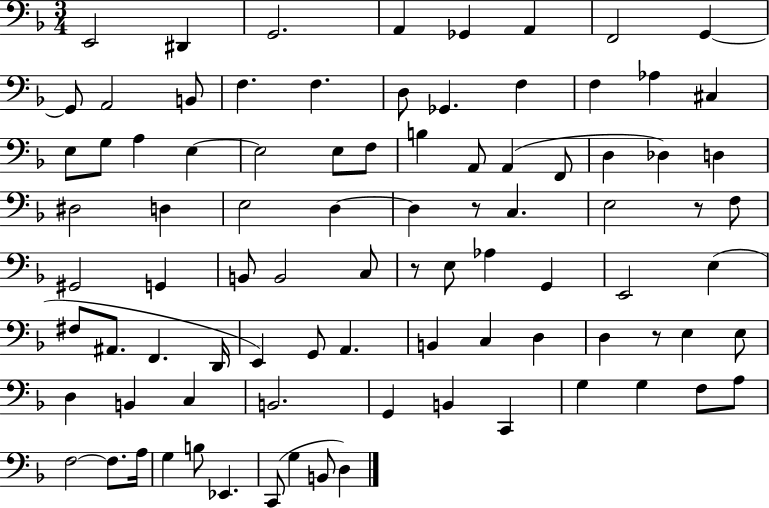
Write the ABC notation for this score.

X:1
T:
M:3/4
L:1/8
K:F clef=bass
E,,4 ^D,,2 | G,,6 | A,,2 _G,,2 A,,2 | F,,4 G,,2- |
G,, A,,4 =B,, | F,3 F,3 | D, _G,,3 F,2 | F,2 _A,2 ^C,2 |
E, G, A,2 E,2- | E,4 E, F, | =B,2 A,, (A,,2 F,, | D,2 _D,2) =D,2 |
^D,4 =D,2 | E,4 D,2- | D,2 z C,3 | E,4 z F, |
^G,,4 =G,,2 | =B,, =B,,4 C, | z E, _A,2 G,,2 | E,,4 (E,2 |
^F, ^A,,3/2 =F,,3 D,,/2 | E,,2) G,, A,,3 | =B,,2 C,2 D,2 | D,2 z E,2 E, |
D,2 =B,,2 C,2 | =B,,6 | G,,2 =B,,2 C,,2 | G,2 G,2 F, A, |
F,4- F,3/2 A,/2 | G,2 =B, _E,,3 | (C,, G,2 =B,, D,2) |]